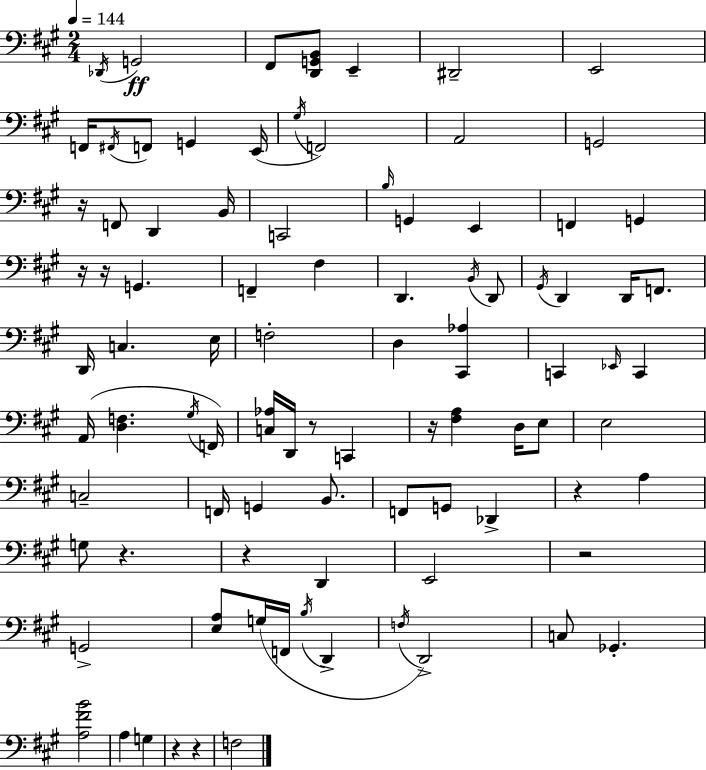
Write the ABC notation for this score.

X:1
T:
M:2/4
L:1/8
Q:1/4=144
K:A clef=bass
{/_D,,/2} !ff!=G,,4 | F,, [D,,=G,,B,,] !tenuto!E,,2 | !tenuto!^D,,4 | E,,4 |
=F,,/2 {/^F,,/2} =F,, =G,,2 (E,,/2 | {/G,/2} =F,,4) | A,,4 | =G,,4 |
z/2 =F,, D,,2 B,,/2 | =C,,4 | {B,/2} =G,,2 E,,2 | =F,,2 =G,,2 |
z/2 z/2 =G,,3 | !tenuto!=F,,2 ^F,2 | D,,3 {/B,,/2} D,, | {/G,,/2} D,,2 D,,/2 =F,,3/2 |
D,,/2 =C,3 E,/2 | .=F,4 | D,2 [C,,_A,]2 | =C,,2 {_E,,/2} =C,,2 |
(A,,/2 [D,=F,]3 {/G,/2} =F,,/2) | [=C,_A,]/2 D,,/2 z =C,,2 | z/2 [F,A,]2 D,/2 E, | E,4 |
!tenuto!=C,4 | =F,,/2 =G,,2 B,,3/2 | =F,, =G,, !accent!_D,,2 | z2 A,2 |
=G, z3 | z2 D,,2 | E,,4 | z4 |
!accent!=G,,4 | [E,A,] (=G,/2 =F,,/2 {/B,/2} !accent!D,,2 | {/=F,/2} !accent!D,,4) | =C, ._G,,3 |
[A,FB]4 | A,2 =G,2 | z2 z2 | =F,4 |]